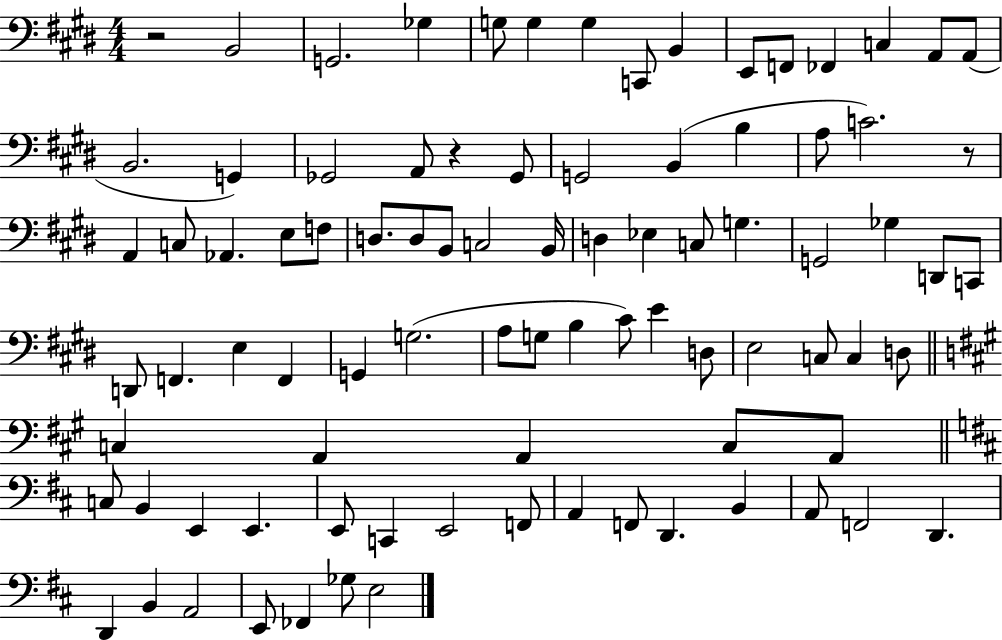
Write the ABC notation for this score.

X:1
T:
M:4/4
L:1/8
K:E clef=bass
z4 B,,4 | =G,,6 _G,2 | =G, =G,2 =G,2 =C,, B,,2 | E,, =F,, _F,,2 =C,2 A,, (A,, |
B,,6 =G,,2) | _G,,4 A,, z2 _G,, | =G,,4 (B,,2 B,2 | A, =C6) z |
A,,2 =C, _A,,3 E, =F, | =D,3/2 =D, B,, =C,4 B,,/2 | =D,2 _E,2 =C, =G,3 | =G,,4 _G,2 =D,, =C,, |
=D,, =F,,3 E,2 =F,,2 | =G,,2 (=G,6 | A, =G, B,2 C) E2 =D, | E,4 =C, =C,2 =D, ||
K:A clef=bass
=C,2 A,,2 A,,2 =C, A,, ||
K:D clef=bass
=C, B,,2 E,,2 E,,3 | E,, =C,,2 E,,4 =F,, | A,,2 =F,, D,,3 B,,2 | A,, =F,,4 D,,3 |
D,,2 B,,2 A,,4 | E,, _F,,2 _G, E,4 |]